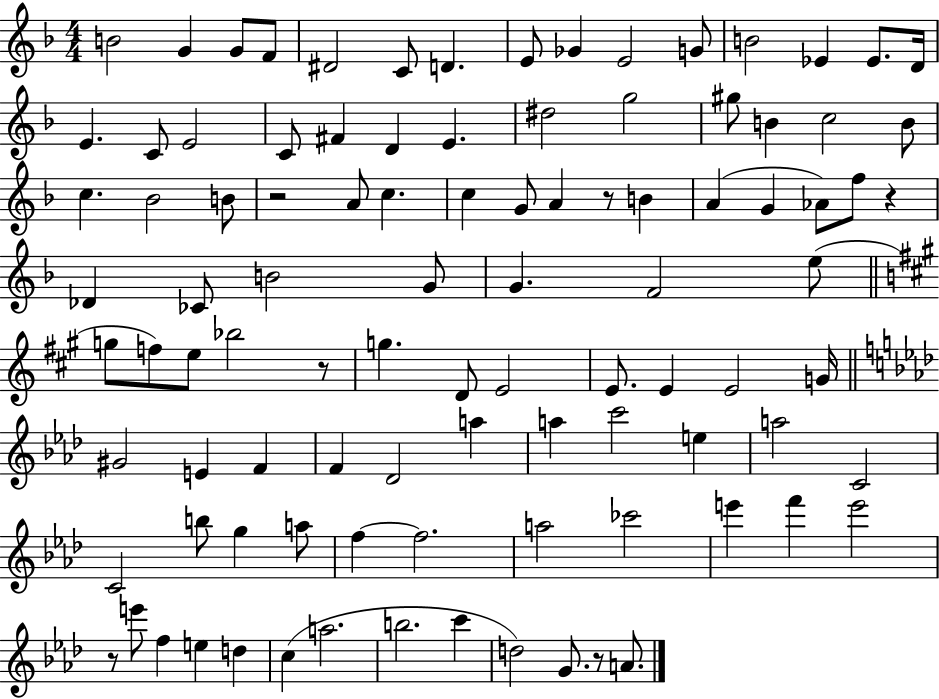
X:1
T:
M:4/4
L:1/8
K:F
=B4 G2 G F | ^D4 C =D3 | E _G2 E4 =G | =B4 _E2 _E3/2 D/2 |
E3 C E4 | C ^F2 D2 E3 | ^d4 g4 | ^g =B2 c4 =B |
c3 B4 =B | z4 A c3 | c2 G A2 z =B2 | (A2 G2 _A) f z2 |
_D2 _C =B4 G | G3 F4 (e ||
K:A
=g =f) e _b4 z | =g3 D E4 | E3/2 E2 E4 =G/2 ||
K:Ab
^G4 =E2 F2 | F2 D4 =a2 | =a2 c'4 =e2 | =a4 C4 |
C4 =b g2 =a | f2- f6 | =a4 _c'4 | =e'2 f'2 =e'4 |
z =e' f2 =e2 =d2 | (c2 =a6 | =b6 c'2 | =d4) G3/2 z =A3/2 |]